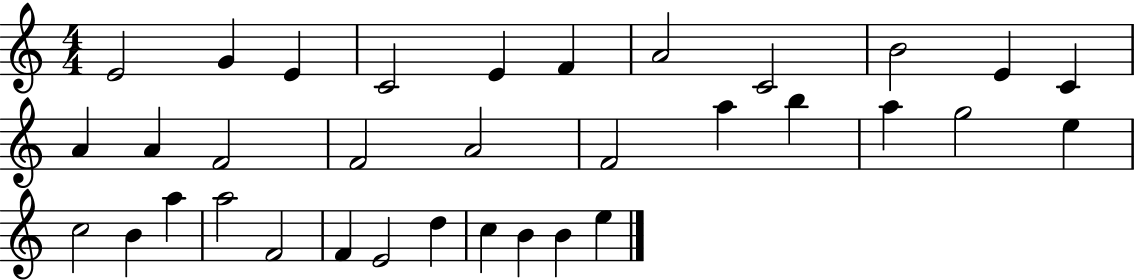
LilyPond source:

{
  \clef treble
  \numericTimeSignature
  \time 4/4
  \key c \major
  e'2 g'4 e'4 | c'2 e'4 f'4 | a'2 c'2 | b'2 e'4 c'4 | \break a'4 a'4 f'2 | f'2 a'2 | f'2 a''4 b''4 | a''4 g''2 e''4 | \break c''2 b'4 a''4 | a''2 f'2 | f'4 e'2 d''4 | c''4 b'4 b'4 e''4 | \break \bar "|."
}